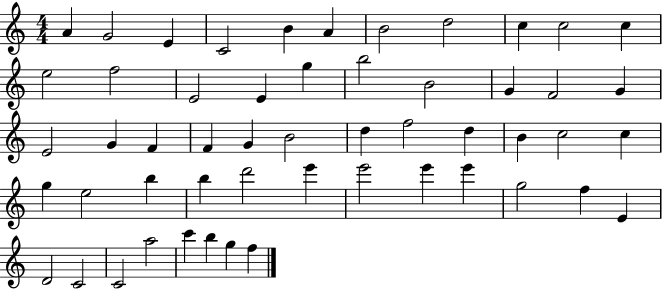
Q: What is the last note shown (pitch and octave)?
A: F5